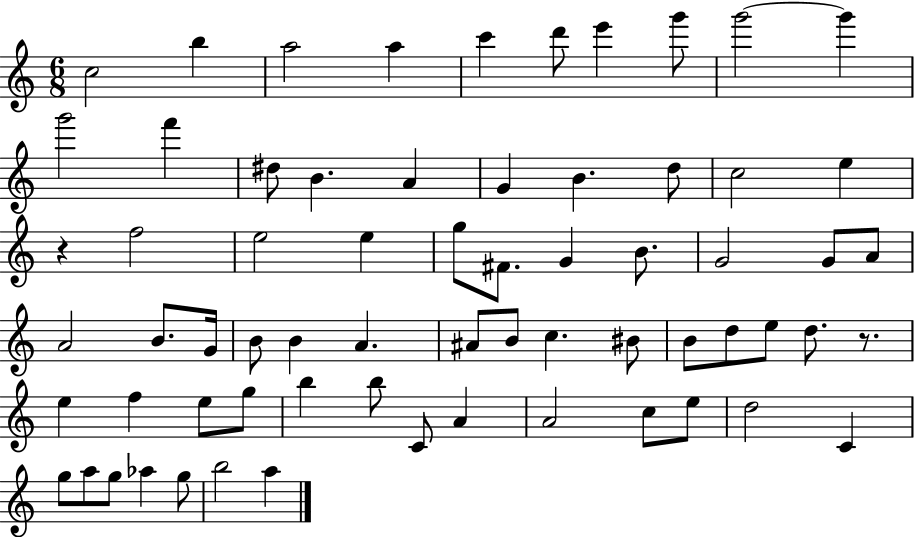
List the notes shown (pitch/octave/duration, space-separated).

C5/h B5/q A5/h A5/q C6/q D6/e E6/q G6/e G6/h G6/q G6/h F6/q D#5/e B4/q. A4/q G4/q B4/q. D5/e C5/h E5/q R/q F5/h E5/h E5/q G5/e F#4/e. G4/q B4/e. G4/h G4/e A4/e A4/h B4/e. G4/s B4/e B4/q A4/q. A#4/e B4/e C5/q. B#4/e B4/e D5/e E5/e D5/e. R/e. E5/q F5/q E5/e G5/e B5/q B5/e C4/e A4/q A4/h C5/e E5/e D5/h C4/q G5/e A5/e G5/e Ab5/q G5/e B5/h A5/q